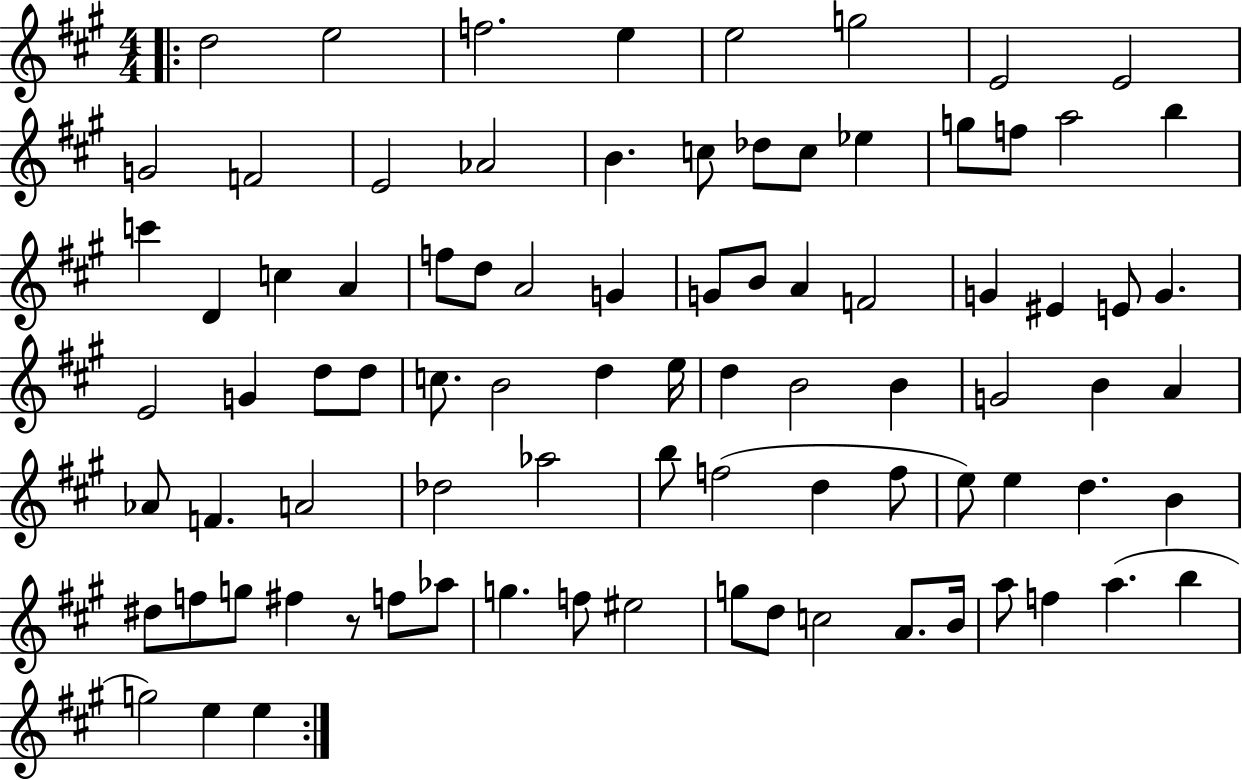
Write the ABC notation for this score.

X:1
T:
M:4/4
L:1/8
K:A
|: d4 e4 | =f6 e2 | e4 =g4 | E4 E4 |
=G4 =F4 | E4 _A4 | B3 =c _d =c _e2 | =g =f a4 b2 |
=c'2 D2 =c2 A2 | =f d A4 =G2 | =G B A2 =F4 | =G2 ^E2 =E =G3 |
E4 =G2 d d | =c3/2 B4 d2 e/2 | d2 B4 B2 | =G4 B2 A2 |
_A =F3 =A4 | _d4 _a4 | b (=f4 d2 =f | e) e2 d3 B2 |
^d =f =g ^f2 z =f _a | =g3 =f ^e4 | =g d =c4 A3/2 B/2 | a =f2 (a3 b2 |
=g4) e2 e2 :|